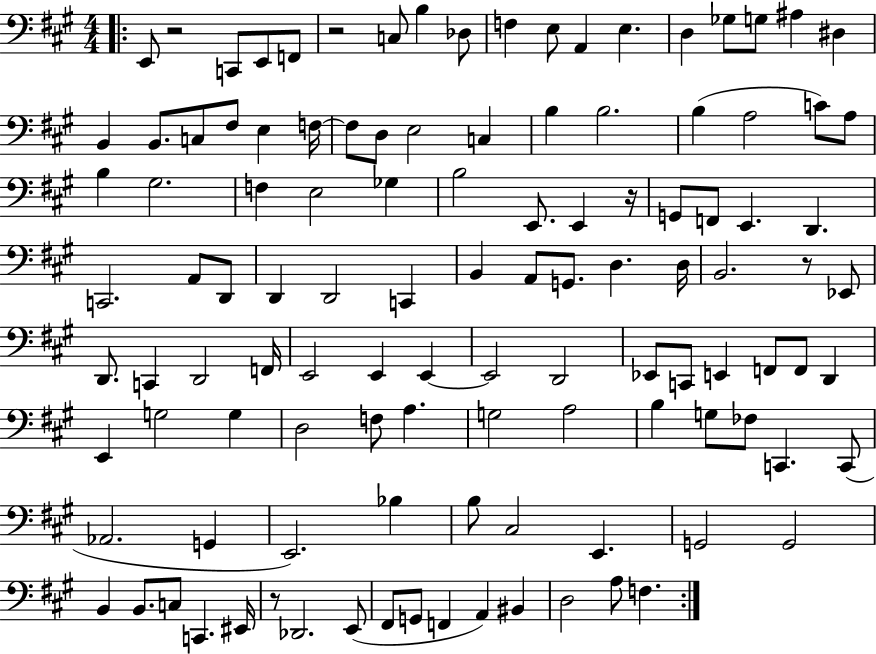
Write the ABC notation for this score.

X:1
T:
M:4/4
L:1/8
K:A clef=bass
|: E,, z4 =C,, E,, =F,, | z4 =C, B,2 _D, | =F,2 E, A,,2 E,3 | D,2 _G, =G, ^A,2 ^D,2 |
B,,2 B,,3/2 =C, F, E,2 =F,/2- | =F, D, E,4 =C,2 | B,2 B,6 | (B,2 A,4 =C) A, |
B,2 G,6 | =F,2 E,4 _G,2 | B,4 E,,3/2 E,,2 z/2 | =G,, =F,, E,,3 D,,3 |
=C,,6 A,, D,, | D,,2 D,,4 =C,,2 | B,,2 A,, =G,,3/2 D,3 D,/2 | B,,6 z _E,, |
D,,3/2 =C,,2 D,,4 =F,,/2 | E,,4 E,,2 E,,2- | E,,4 D,,4 | _E,, =C,, =E,,2 =F,, =F,, D,,2 |
E,,2 =G,4 =G,2 | D,4 =F, A,3 | =G,4 A,4 | B,2 =G, _F, =C,,3 (=C,, |
_A,,6 =G,,2 | E,,6) _B,2 | B, C,4 E,,3 | =G,,4 =G,,4 |
B,,2 B,,3/2 =C, =C,,3 ^E,,/2 | z _D,,6 (E,, | F,, =G,, =F,,2 A,,2) ^B,,2 | D,4 A, =F,3 :|